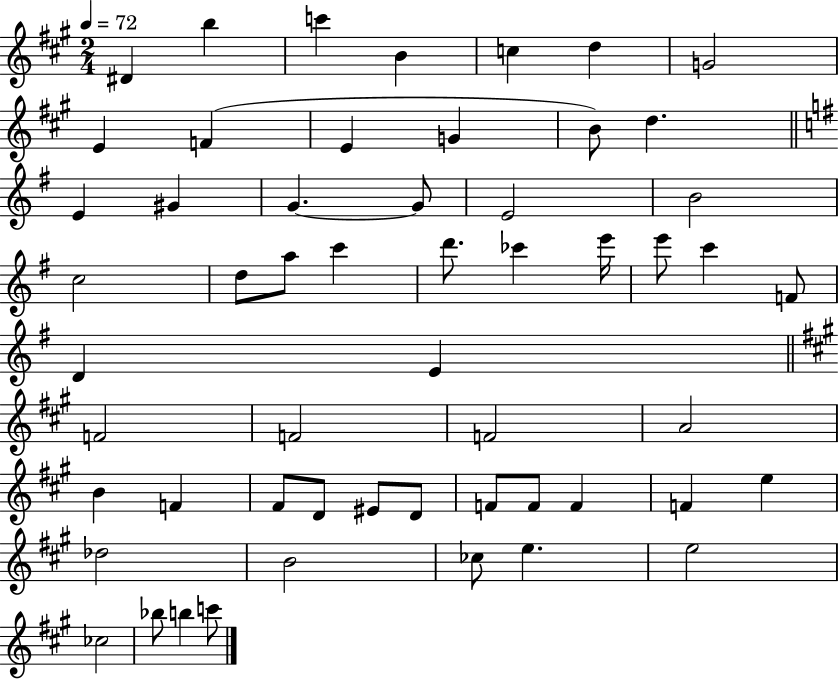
X:1
T:
M:2/4
L:1/8
Q:1/4=72
K:A
^D2 b2 | =c'2 B2 | =c2 d2 | =G4 |
E2 (=F2 | E2 =G2 | B) d3 ||
K:G
E2 ^G2 | G3- G | E4 | B4 |
c4 | d a c'2 | d'3/2 _c'2 e'/2 | e' c'2 =F |
D2 E2 ||
K:A
=F4 | =F4 | =F4 | A4 |
B2 =F2 | F D ^E D | =F =F =F2 | =F2 e2 |
_d4 | B4 | _c e3 | e4 |
_c4 | _b =b2 =c' |]